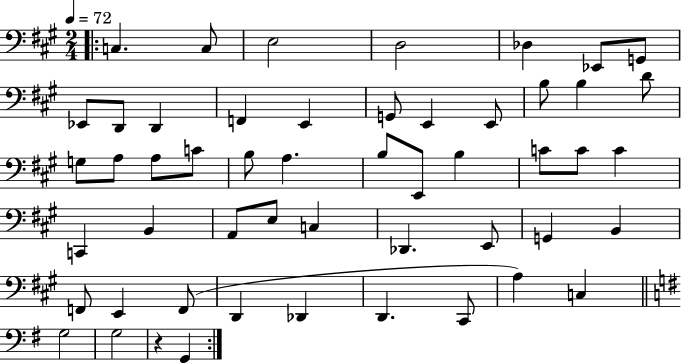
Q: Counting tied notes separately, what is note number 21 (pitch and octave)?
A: A3